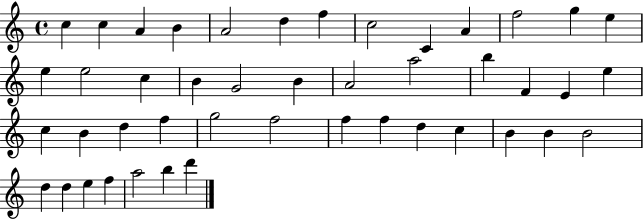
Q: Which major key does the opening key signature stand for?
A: C major